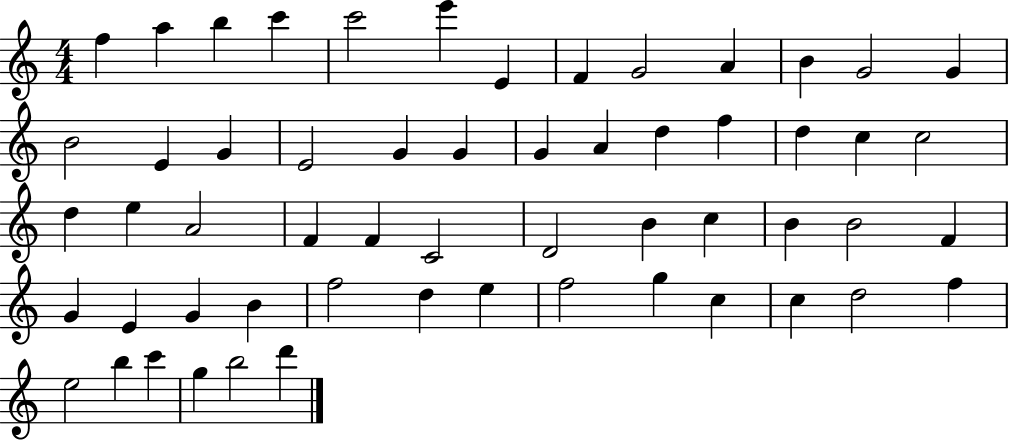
F5/q A5/q B5/q C6/q C6/h E6/q E4/q F4/q G4/h A4/q B4/q G4/h G4/q B4/h E4/q G4/q E4/h G4/q G4/q G4/q A4/q D5/q F5/q D5/q C5/q C5/h D5/q E5/q A4/h F4/q F4/q C4/h D4/h B4/q C5/q B4/q B4/h F4/q G4/q E4/q G4/q B4/q F5/h D5/q E5/q F5/h G5/q C5/q C5/q D5/h F5/q E5/h B5/q C6/q G5/q B5/h D6/q